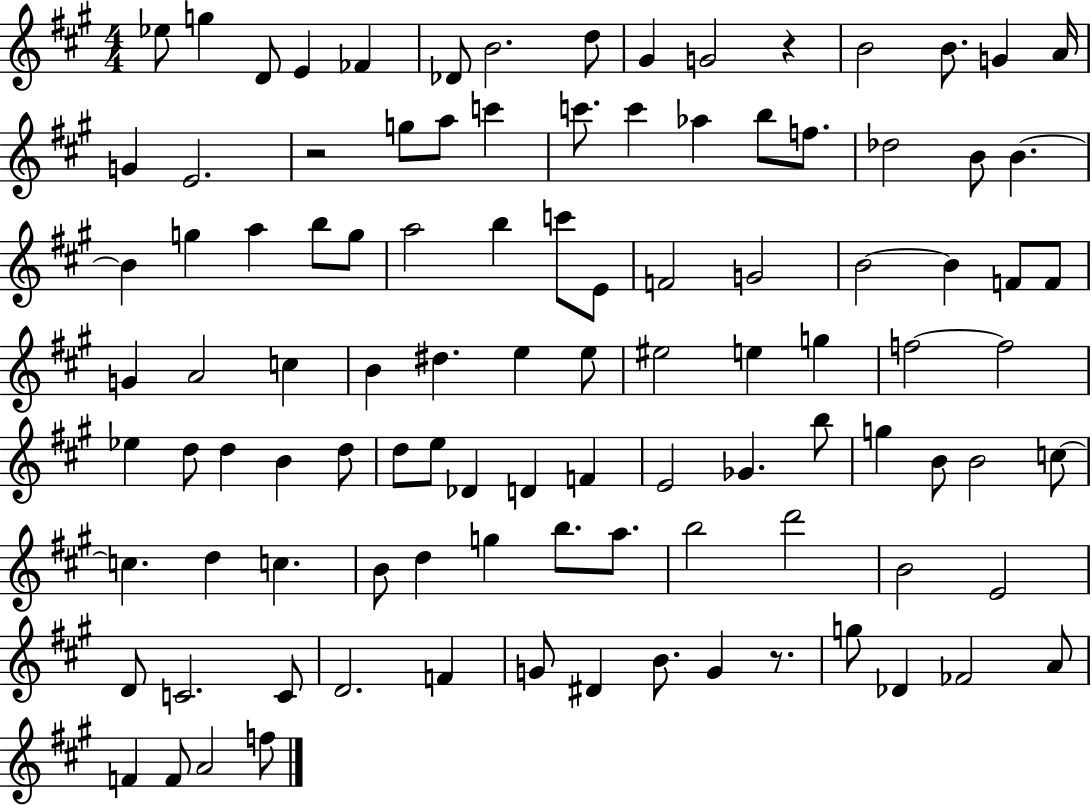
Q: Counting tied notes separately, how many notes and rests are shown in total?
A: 103